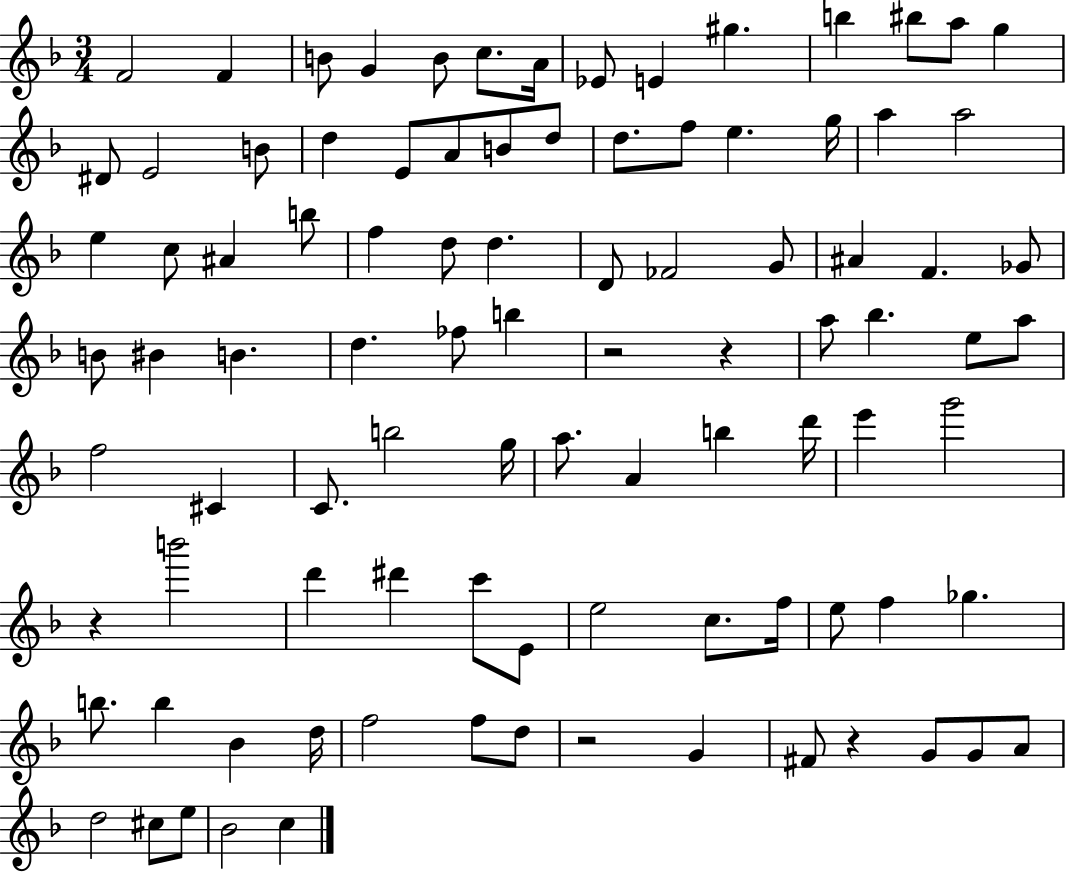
{
  \clef treble
  \numericTimeSignature
  \time 3/4
  \key f \major
  f'2 f'4 | b'8 g'4 b'8 c''8. a'16 | ees'8 e'4 gis''4. | b''4 bis''8 a''8 g''4 | \break dis'8 e'2 b'8 | d''4 e'8 a'8 b'8 d''8 | d''8. f''8 e''4. g''16 | a''4 a''2 | \break e''4 c''8 ais'4 b''8 | f''4 d''8 d''4. | d'8 fes'2 g'8 | ais'4 f'4. ges'8 | \break b'8 bis'4 b'4. | d''4. fes''8 b''4 | r2 r4 | a''8 bes''4. e''8 a''8 | \break f''2 cis'4 | c'8. b''2 g''16 | a''8. a'4 b''4 d'''16 | e'''4 g'''2 | \break r4 b'''2 | d'''4 dis'''4 c'''8 e'8 | e''2 c''8. f''16 | e''8 f''4 ges''4. | \break b''8. b''4 bes'4 d''16 | f''2 f''8 d''8 | r2 g'4 | fis'8 r4 g'8 g'8 a'8 | \break d''2 cis''8 e''8 | bes'2 c''4 | \bar "|."
}